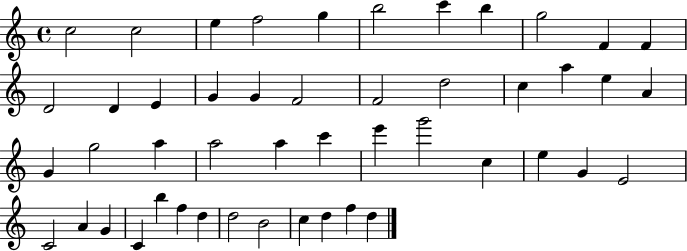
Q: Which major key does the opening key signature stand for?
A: C major